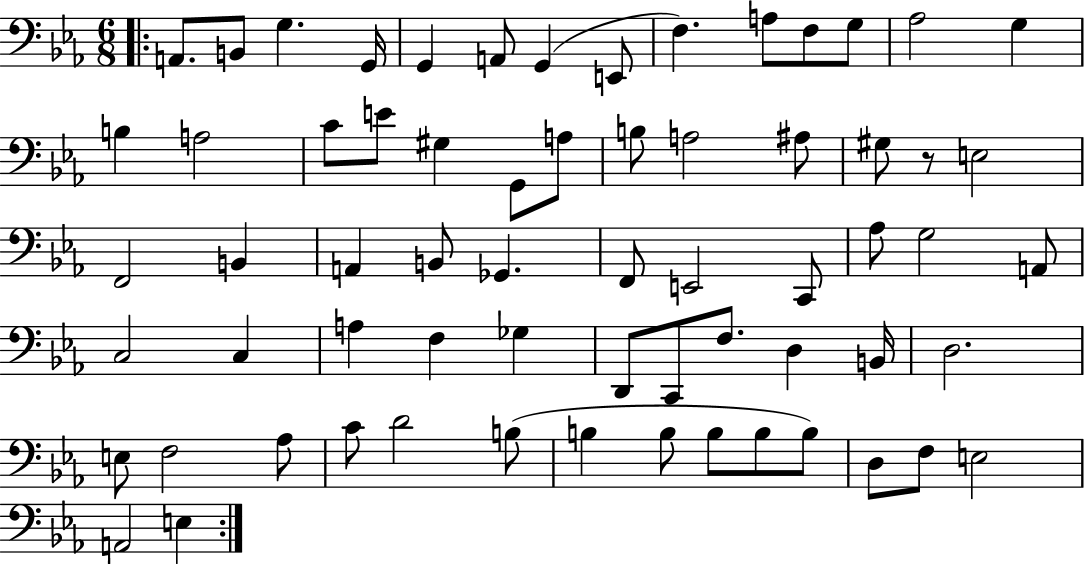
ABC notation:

X:1
T:
M:6/8
L:1/8
K:Eb clef=bass
|: =A,,3/2 =B,, G,3 G,,/2 | G,,2 =A,, (G,,2 =E,, | F,3) =A, F, G, | A,4 G,2 |
=B,2 =A,4 | C =E ^G,2 =G,, =A, | =B, =A,4 ^A, | ^G, z =E,4 |
F,,4 =B,,2 | =A,,2 =B,, _G,,3 | F,, =E,,4 C,, | A, G,4 =A,, |
C,4 C,2 | =A,2 F,2 _G,2 | D,, C,, F,3/2 D,2 =B,,/2 | D,6 |
=E, F,4 A, | C D4 (=B, | =B,2 =B, =B, =B, =B,) | D, F, =E,4 |
=A,,4 =E,2 :|